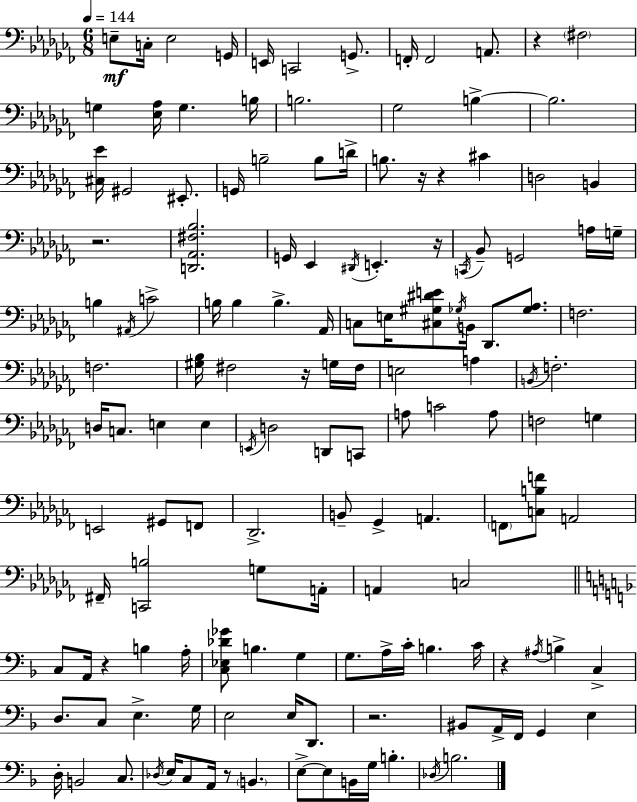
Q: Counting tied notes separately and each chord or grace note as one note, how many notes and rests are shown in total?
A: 145